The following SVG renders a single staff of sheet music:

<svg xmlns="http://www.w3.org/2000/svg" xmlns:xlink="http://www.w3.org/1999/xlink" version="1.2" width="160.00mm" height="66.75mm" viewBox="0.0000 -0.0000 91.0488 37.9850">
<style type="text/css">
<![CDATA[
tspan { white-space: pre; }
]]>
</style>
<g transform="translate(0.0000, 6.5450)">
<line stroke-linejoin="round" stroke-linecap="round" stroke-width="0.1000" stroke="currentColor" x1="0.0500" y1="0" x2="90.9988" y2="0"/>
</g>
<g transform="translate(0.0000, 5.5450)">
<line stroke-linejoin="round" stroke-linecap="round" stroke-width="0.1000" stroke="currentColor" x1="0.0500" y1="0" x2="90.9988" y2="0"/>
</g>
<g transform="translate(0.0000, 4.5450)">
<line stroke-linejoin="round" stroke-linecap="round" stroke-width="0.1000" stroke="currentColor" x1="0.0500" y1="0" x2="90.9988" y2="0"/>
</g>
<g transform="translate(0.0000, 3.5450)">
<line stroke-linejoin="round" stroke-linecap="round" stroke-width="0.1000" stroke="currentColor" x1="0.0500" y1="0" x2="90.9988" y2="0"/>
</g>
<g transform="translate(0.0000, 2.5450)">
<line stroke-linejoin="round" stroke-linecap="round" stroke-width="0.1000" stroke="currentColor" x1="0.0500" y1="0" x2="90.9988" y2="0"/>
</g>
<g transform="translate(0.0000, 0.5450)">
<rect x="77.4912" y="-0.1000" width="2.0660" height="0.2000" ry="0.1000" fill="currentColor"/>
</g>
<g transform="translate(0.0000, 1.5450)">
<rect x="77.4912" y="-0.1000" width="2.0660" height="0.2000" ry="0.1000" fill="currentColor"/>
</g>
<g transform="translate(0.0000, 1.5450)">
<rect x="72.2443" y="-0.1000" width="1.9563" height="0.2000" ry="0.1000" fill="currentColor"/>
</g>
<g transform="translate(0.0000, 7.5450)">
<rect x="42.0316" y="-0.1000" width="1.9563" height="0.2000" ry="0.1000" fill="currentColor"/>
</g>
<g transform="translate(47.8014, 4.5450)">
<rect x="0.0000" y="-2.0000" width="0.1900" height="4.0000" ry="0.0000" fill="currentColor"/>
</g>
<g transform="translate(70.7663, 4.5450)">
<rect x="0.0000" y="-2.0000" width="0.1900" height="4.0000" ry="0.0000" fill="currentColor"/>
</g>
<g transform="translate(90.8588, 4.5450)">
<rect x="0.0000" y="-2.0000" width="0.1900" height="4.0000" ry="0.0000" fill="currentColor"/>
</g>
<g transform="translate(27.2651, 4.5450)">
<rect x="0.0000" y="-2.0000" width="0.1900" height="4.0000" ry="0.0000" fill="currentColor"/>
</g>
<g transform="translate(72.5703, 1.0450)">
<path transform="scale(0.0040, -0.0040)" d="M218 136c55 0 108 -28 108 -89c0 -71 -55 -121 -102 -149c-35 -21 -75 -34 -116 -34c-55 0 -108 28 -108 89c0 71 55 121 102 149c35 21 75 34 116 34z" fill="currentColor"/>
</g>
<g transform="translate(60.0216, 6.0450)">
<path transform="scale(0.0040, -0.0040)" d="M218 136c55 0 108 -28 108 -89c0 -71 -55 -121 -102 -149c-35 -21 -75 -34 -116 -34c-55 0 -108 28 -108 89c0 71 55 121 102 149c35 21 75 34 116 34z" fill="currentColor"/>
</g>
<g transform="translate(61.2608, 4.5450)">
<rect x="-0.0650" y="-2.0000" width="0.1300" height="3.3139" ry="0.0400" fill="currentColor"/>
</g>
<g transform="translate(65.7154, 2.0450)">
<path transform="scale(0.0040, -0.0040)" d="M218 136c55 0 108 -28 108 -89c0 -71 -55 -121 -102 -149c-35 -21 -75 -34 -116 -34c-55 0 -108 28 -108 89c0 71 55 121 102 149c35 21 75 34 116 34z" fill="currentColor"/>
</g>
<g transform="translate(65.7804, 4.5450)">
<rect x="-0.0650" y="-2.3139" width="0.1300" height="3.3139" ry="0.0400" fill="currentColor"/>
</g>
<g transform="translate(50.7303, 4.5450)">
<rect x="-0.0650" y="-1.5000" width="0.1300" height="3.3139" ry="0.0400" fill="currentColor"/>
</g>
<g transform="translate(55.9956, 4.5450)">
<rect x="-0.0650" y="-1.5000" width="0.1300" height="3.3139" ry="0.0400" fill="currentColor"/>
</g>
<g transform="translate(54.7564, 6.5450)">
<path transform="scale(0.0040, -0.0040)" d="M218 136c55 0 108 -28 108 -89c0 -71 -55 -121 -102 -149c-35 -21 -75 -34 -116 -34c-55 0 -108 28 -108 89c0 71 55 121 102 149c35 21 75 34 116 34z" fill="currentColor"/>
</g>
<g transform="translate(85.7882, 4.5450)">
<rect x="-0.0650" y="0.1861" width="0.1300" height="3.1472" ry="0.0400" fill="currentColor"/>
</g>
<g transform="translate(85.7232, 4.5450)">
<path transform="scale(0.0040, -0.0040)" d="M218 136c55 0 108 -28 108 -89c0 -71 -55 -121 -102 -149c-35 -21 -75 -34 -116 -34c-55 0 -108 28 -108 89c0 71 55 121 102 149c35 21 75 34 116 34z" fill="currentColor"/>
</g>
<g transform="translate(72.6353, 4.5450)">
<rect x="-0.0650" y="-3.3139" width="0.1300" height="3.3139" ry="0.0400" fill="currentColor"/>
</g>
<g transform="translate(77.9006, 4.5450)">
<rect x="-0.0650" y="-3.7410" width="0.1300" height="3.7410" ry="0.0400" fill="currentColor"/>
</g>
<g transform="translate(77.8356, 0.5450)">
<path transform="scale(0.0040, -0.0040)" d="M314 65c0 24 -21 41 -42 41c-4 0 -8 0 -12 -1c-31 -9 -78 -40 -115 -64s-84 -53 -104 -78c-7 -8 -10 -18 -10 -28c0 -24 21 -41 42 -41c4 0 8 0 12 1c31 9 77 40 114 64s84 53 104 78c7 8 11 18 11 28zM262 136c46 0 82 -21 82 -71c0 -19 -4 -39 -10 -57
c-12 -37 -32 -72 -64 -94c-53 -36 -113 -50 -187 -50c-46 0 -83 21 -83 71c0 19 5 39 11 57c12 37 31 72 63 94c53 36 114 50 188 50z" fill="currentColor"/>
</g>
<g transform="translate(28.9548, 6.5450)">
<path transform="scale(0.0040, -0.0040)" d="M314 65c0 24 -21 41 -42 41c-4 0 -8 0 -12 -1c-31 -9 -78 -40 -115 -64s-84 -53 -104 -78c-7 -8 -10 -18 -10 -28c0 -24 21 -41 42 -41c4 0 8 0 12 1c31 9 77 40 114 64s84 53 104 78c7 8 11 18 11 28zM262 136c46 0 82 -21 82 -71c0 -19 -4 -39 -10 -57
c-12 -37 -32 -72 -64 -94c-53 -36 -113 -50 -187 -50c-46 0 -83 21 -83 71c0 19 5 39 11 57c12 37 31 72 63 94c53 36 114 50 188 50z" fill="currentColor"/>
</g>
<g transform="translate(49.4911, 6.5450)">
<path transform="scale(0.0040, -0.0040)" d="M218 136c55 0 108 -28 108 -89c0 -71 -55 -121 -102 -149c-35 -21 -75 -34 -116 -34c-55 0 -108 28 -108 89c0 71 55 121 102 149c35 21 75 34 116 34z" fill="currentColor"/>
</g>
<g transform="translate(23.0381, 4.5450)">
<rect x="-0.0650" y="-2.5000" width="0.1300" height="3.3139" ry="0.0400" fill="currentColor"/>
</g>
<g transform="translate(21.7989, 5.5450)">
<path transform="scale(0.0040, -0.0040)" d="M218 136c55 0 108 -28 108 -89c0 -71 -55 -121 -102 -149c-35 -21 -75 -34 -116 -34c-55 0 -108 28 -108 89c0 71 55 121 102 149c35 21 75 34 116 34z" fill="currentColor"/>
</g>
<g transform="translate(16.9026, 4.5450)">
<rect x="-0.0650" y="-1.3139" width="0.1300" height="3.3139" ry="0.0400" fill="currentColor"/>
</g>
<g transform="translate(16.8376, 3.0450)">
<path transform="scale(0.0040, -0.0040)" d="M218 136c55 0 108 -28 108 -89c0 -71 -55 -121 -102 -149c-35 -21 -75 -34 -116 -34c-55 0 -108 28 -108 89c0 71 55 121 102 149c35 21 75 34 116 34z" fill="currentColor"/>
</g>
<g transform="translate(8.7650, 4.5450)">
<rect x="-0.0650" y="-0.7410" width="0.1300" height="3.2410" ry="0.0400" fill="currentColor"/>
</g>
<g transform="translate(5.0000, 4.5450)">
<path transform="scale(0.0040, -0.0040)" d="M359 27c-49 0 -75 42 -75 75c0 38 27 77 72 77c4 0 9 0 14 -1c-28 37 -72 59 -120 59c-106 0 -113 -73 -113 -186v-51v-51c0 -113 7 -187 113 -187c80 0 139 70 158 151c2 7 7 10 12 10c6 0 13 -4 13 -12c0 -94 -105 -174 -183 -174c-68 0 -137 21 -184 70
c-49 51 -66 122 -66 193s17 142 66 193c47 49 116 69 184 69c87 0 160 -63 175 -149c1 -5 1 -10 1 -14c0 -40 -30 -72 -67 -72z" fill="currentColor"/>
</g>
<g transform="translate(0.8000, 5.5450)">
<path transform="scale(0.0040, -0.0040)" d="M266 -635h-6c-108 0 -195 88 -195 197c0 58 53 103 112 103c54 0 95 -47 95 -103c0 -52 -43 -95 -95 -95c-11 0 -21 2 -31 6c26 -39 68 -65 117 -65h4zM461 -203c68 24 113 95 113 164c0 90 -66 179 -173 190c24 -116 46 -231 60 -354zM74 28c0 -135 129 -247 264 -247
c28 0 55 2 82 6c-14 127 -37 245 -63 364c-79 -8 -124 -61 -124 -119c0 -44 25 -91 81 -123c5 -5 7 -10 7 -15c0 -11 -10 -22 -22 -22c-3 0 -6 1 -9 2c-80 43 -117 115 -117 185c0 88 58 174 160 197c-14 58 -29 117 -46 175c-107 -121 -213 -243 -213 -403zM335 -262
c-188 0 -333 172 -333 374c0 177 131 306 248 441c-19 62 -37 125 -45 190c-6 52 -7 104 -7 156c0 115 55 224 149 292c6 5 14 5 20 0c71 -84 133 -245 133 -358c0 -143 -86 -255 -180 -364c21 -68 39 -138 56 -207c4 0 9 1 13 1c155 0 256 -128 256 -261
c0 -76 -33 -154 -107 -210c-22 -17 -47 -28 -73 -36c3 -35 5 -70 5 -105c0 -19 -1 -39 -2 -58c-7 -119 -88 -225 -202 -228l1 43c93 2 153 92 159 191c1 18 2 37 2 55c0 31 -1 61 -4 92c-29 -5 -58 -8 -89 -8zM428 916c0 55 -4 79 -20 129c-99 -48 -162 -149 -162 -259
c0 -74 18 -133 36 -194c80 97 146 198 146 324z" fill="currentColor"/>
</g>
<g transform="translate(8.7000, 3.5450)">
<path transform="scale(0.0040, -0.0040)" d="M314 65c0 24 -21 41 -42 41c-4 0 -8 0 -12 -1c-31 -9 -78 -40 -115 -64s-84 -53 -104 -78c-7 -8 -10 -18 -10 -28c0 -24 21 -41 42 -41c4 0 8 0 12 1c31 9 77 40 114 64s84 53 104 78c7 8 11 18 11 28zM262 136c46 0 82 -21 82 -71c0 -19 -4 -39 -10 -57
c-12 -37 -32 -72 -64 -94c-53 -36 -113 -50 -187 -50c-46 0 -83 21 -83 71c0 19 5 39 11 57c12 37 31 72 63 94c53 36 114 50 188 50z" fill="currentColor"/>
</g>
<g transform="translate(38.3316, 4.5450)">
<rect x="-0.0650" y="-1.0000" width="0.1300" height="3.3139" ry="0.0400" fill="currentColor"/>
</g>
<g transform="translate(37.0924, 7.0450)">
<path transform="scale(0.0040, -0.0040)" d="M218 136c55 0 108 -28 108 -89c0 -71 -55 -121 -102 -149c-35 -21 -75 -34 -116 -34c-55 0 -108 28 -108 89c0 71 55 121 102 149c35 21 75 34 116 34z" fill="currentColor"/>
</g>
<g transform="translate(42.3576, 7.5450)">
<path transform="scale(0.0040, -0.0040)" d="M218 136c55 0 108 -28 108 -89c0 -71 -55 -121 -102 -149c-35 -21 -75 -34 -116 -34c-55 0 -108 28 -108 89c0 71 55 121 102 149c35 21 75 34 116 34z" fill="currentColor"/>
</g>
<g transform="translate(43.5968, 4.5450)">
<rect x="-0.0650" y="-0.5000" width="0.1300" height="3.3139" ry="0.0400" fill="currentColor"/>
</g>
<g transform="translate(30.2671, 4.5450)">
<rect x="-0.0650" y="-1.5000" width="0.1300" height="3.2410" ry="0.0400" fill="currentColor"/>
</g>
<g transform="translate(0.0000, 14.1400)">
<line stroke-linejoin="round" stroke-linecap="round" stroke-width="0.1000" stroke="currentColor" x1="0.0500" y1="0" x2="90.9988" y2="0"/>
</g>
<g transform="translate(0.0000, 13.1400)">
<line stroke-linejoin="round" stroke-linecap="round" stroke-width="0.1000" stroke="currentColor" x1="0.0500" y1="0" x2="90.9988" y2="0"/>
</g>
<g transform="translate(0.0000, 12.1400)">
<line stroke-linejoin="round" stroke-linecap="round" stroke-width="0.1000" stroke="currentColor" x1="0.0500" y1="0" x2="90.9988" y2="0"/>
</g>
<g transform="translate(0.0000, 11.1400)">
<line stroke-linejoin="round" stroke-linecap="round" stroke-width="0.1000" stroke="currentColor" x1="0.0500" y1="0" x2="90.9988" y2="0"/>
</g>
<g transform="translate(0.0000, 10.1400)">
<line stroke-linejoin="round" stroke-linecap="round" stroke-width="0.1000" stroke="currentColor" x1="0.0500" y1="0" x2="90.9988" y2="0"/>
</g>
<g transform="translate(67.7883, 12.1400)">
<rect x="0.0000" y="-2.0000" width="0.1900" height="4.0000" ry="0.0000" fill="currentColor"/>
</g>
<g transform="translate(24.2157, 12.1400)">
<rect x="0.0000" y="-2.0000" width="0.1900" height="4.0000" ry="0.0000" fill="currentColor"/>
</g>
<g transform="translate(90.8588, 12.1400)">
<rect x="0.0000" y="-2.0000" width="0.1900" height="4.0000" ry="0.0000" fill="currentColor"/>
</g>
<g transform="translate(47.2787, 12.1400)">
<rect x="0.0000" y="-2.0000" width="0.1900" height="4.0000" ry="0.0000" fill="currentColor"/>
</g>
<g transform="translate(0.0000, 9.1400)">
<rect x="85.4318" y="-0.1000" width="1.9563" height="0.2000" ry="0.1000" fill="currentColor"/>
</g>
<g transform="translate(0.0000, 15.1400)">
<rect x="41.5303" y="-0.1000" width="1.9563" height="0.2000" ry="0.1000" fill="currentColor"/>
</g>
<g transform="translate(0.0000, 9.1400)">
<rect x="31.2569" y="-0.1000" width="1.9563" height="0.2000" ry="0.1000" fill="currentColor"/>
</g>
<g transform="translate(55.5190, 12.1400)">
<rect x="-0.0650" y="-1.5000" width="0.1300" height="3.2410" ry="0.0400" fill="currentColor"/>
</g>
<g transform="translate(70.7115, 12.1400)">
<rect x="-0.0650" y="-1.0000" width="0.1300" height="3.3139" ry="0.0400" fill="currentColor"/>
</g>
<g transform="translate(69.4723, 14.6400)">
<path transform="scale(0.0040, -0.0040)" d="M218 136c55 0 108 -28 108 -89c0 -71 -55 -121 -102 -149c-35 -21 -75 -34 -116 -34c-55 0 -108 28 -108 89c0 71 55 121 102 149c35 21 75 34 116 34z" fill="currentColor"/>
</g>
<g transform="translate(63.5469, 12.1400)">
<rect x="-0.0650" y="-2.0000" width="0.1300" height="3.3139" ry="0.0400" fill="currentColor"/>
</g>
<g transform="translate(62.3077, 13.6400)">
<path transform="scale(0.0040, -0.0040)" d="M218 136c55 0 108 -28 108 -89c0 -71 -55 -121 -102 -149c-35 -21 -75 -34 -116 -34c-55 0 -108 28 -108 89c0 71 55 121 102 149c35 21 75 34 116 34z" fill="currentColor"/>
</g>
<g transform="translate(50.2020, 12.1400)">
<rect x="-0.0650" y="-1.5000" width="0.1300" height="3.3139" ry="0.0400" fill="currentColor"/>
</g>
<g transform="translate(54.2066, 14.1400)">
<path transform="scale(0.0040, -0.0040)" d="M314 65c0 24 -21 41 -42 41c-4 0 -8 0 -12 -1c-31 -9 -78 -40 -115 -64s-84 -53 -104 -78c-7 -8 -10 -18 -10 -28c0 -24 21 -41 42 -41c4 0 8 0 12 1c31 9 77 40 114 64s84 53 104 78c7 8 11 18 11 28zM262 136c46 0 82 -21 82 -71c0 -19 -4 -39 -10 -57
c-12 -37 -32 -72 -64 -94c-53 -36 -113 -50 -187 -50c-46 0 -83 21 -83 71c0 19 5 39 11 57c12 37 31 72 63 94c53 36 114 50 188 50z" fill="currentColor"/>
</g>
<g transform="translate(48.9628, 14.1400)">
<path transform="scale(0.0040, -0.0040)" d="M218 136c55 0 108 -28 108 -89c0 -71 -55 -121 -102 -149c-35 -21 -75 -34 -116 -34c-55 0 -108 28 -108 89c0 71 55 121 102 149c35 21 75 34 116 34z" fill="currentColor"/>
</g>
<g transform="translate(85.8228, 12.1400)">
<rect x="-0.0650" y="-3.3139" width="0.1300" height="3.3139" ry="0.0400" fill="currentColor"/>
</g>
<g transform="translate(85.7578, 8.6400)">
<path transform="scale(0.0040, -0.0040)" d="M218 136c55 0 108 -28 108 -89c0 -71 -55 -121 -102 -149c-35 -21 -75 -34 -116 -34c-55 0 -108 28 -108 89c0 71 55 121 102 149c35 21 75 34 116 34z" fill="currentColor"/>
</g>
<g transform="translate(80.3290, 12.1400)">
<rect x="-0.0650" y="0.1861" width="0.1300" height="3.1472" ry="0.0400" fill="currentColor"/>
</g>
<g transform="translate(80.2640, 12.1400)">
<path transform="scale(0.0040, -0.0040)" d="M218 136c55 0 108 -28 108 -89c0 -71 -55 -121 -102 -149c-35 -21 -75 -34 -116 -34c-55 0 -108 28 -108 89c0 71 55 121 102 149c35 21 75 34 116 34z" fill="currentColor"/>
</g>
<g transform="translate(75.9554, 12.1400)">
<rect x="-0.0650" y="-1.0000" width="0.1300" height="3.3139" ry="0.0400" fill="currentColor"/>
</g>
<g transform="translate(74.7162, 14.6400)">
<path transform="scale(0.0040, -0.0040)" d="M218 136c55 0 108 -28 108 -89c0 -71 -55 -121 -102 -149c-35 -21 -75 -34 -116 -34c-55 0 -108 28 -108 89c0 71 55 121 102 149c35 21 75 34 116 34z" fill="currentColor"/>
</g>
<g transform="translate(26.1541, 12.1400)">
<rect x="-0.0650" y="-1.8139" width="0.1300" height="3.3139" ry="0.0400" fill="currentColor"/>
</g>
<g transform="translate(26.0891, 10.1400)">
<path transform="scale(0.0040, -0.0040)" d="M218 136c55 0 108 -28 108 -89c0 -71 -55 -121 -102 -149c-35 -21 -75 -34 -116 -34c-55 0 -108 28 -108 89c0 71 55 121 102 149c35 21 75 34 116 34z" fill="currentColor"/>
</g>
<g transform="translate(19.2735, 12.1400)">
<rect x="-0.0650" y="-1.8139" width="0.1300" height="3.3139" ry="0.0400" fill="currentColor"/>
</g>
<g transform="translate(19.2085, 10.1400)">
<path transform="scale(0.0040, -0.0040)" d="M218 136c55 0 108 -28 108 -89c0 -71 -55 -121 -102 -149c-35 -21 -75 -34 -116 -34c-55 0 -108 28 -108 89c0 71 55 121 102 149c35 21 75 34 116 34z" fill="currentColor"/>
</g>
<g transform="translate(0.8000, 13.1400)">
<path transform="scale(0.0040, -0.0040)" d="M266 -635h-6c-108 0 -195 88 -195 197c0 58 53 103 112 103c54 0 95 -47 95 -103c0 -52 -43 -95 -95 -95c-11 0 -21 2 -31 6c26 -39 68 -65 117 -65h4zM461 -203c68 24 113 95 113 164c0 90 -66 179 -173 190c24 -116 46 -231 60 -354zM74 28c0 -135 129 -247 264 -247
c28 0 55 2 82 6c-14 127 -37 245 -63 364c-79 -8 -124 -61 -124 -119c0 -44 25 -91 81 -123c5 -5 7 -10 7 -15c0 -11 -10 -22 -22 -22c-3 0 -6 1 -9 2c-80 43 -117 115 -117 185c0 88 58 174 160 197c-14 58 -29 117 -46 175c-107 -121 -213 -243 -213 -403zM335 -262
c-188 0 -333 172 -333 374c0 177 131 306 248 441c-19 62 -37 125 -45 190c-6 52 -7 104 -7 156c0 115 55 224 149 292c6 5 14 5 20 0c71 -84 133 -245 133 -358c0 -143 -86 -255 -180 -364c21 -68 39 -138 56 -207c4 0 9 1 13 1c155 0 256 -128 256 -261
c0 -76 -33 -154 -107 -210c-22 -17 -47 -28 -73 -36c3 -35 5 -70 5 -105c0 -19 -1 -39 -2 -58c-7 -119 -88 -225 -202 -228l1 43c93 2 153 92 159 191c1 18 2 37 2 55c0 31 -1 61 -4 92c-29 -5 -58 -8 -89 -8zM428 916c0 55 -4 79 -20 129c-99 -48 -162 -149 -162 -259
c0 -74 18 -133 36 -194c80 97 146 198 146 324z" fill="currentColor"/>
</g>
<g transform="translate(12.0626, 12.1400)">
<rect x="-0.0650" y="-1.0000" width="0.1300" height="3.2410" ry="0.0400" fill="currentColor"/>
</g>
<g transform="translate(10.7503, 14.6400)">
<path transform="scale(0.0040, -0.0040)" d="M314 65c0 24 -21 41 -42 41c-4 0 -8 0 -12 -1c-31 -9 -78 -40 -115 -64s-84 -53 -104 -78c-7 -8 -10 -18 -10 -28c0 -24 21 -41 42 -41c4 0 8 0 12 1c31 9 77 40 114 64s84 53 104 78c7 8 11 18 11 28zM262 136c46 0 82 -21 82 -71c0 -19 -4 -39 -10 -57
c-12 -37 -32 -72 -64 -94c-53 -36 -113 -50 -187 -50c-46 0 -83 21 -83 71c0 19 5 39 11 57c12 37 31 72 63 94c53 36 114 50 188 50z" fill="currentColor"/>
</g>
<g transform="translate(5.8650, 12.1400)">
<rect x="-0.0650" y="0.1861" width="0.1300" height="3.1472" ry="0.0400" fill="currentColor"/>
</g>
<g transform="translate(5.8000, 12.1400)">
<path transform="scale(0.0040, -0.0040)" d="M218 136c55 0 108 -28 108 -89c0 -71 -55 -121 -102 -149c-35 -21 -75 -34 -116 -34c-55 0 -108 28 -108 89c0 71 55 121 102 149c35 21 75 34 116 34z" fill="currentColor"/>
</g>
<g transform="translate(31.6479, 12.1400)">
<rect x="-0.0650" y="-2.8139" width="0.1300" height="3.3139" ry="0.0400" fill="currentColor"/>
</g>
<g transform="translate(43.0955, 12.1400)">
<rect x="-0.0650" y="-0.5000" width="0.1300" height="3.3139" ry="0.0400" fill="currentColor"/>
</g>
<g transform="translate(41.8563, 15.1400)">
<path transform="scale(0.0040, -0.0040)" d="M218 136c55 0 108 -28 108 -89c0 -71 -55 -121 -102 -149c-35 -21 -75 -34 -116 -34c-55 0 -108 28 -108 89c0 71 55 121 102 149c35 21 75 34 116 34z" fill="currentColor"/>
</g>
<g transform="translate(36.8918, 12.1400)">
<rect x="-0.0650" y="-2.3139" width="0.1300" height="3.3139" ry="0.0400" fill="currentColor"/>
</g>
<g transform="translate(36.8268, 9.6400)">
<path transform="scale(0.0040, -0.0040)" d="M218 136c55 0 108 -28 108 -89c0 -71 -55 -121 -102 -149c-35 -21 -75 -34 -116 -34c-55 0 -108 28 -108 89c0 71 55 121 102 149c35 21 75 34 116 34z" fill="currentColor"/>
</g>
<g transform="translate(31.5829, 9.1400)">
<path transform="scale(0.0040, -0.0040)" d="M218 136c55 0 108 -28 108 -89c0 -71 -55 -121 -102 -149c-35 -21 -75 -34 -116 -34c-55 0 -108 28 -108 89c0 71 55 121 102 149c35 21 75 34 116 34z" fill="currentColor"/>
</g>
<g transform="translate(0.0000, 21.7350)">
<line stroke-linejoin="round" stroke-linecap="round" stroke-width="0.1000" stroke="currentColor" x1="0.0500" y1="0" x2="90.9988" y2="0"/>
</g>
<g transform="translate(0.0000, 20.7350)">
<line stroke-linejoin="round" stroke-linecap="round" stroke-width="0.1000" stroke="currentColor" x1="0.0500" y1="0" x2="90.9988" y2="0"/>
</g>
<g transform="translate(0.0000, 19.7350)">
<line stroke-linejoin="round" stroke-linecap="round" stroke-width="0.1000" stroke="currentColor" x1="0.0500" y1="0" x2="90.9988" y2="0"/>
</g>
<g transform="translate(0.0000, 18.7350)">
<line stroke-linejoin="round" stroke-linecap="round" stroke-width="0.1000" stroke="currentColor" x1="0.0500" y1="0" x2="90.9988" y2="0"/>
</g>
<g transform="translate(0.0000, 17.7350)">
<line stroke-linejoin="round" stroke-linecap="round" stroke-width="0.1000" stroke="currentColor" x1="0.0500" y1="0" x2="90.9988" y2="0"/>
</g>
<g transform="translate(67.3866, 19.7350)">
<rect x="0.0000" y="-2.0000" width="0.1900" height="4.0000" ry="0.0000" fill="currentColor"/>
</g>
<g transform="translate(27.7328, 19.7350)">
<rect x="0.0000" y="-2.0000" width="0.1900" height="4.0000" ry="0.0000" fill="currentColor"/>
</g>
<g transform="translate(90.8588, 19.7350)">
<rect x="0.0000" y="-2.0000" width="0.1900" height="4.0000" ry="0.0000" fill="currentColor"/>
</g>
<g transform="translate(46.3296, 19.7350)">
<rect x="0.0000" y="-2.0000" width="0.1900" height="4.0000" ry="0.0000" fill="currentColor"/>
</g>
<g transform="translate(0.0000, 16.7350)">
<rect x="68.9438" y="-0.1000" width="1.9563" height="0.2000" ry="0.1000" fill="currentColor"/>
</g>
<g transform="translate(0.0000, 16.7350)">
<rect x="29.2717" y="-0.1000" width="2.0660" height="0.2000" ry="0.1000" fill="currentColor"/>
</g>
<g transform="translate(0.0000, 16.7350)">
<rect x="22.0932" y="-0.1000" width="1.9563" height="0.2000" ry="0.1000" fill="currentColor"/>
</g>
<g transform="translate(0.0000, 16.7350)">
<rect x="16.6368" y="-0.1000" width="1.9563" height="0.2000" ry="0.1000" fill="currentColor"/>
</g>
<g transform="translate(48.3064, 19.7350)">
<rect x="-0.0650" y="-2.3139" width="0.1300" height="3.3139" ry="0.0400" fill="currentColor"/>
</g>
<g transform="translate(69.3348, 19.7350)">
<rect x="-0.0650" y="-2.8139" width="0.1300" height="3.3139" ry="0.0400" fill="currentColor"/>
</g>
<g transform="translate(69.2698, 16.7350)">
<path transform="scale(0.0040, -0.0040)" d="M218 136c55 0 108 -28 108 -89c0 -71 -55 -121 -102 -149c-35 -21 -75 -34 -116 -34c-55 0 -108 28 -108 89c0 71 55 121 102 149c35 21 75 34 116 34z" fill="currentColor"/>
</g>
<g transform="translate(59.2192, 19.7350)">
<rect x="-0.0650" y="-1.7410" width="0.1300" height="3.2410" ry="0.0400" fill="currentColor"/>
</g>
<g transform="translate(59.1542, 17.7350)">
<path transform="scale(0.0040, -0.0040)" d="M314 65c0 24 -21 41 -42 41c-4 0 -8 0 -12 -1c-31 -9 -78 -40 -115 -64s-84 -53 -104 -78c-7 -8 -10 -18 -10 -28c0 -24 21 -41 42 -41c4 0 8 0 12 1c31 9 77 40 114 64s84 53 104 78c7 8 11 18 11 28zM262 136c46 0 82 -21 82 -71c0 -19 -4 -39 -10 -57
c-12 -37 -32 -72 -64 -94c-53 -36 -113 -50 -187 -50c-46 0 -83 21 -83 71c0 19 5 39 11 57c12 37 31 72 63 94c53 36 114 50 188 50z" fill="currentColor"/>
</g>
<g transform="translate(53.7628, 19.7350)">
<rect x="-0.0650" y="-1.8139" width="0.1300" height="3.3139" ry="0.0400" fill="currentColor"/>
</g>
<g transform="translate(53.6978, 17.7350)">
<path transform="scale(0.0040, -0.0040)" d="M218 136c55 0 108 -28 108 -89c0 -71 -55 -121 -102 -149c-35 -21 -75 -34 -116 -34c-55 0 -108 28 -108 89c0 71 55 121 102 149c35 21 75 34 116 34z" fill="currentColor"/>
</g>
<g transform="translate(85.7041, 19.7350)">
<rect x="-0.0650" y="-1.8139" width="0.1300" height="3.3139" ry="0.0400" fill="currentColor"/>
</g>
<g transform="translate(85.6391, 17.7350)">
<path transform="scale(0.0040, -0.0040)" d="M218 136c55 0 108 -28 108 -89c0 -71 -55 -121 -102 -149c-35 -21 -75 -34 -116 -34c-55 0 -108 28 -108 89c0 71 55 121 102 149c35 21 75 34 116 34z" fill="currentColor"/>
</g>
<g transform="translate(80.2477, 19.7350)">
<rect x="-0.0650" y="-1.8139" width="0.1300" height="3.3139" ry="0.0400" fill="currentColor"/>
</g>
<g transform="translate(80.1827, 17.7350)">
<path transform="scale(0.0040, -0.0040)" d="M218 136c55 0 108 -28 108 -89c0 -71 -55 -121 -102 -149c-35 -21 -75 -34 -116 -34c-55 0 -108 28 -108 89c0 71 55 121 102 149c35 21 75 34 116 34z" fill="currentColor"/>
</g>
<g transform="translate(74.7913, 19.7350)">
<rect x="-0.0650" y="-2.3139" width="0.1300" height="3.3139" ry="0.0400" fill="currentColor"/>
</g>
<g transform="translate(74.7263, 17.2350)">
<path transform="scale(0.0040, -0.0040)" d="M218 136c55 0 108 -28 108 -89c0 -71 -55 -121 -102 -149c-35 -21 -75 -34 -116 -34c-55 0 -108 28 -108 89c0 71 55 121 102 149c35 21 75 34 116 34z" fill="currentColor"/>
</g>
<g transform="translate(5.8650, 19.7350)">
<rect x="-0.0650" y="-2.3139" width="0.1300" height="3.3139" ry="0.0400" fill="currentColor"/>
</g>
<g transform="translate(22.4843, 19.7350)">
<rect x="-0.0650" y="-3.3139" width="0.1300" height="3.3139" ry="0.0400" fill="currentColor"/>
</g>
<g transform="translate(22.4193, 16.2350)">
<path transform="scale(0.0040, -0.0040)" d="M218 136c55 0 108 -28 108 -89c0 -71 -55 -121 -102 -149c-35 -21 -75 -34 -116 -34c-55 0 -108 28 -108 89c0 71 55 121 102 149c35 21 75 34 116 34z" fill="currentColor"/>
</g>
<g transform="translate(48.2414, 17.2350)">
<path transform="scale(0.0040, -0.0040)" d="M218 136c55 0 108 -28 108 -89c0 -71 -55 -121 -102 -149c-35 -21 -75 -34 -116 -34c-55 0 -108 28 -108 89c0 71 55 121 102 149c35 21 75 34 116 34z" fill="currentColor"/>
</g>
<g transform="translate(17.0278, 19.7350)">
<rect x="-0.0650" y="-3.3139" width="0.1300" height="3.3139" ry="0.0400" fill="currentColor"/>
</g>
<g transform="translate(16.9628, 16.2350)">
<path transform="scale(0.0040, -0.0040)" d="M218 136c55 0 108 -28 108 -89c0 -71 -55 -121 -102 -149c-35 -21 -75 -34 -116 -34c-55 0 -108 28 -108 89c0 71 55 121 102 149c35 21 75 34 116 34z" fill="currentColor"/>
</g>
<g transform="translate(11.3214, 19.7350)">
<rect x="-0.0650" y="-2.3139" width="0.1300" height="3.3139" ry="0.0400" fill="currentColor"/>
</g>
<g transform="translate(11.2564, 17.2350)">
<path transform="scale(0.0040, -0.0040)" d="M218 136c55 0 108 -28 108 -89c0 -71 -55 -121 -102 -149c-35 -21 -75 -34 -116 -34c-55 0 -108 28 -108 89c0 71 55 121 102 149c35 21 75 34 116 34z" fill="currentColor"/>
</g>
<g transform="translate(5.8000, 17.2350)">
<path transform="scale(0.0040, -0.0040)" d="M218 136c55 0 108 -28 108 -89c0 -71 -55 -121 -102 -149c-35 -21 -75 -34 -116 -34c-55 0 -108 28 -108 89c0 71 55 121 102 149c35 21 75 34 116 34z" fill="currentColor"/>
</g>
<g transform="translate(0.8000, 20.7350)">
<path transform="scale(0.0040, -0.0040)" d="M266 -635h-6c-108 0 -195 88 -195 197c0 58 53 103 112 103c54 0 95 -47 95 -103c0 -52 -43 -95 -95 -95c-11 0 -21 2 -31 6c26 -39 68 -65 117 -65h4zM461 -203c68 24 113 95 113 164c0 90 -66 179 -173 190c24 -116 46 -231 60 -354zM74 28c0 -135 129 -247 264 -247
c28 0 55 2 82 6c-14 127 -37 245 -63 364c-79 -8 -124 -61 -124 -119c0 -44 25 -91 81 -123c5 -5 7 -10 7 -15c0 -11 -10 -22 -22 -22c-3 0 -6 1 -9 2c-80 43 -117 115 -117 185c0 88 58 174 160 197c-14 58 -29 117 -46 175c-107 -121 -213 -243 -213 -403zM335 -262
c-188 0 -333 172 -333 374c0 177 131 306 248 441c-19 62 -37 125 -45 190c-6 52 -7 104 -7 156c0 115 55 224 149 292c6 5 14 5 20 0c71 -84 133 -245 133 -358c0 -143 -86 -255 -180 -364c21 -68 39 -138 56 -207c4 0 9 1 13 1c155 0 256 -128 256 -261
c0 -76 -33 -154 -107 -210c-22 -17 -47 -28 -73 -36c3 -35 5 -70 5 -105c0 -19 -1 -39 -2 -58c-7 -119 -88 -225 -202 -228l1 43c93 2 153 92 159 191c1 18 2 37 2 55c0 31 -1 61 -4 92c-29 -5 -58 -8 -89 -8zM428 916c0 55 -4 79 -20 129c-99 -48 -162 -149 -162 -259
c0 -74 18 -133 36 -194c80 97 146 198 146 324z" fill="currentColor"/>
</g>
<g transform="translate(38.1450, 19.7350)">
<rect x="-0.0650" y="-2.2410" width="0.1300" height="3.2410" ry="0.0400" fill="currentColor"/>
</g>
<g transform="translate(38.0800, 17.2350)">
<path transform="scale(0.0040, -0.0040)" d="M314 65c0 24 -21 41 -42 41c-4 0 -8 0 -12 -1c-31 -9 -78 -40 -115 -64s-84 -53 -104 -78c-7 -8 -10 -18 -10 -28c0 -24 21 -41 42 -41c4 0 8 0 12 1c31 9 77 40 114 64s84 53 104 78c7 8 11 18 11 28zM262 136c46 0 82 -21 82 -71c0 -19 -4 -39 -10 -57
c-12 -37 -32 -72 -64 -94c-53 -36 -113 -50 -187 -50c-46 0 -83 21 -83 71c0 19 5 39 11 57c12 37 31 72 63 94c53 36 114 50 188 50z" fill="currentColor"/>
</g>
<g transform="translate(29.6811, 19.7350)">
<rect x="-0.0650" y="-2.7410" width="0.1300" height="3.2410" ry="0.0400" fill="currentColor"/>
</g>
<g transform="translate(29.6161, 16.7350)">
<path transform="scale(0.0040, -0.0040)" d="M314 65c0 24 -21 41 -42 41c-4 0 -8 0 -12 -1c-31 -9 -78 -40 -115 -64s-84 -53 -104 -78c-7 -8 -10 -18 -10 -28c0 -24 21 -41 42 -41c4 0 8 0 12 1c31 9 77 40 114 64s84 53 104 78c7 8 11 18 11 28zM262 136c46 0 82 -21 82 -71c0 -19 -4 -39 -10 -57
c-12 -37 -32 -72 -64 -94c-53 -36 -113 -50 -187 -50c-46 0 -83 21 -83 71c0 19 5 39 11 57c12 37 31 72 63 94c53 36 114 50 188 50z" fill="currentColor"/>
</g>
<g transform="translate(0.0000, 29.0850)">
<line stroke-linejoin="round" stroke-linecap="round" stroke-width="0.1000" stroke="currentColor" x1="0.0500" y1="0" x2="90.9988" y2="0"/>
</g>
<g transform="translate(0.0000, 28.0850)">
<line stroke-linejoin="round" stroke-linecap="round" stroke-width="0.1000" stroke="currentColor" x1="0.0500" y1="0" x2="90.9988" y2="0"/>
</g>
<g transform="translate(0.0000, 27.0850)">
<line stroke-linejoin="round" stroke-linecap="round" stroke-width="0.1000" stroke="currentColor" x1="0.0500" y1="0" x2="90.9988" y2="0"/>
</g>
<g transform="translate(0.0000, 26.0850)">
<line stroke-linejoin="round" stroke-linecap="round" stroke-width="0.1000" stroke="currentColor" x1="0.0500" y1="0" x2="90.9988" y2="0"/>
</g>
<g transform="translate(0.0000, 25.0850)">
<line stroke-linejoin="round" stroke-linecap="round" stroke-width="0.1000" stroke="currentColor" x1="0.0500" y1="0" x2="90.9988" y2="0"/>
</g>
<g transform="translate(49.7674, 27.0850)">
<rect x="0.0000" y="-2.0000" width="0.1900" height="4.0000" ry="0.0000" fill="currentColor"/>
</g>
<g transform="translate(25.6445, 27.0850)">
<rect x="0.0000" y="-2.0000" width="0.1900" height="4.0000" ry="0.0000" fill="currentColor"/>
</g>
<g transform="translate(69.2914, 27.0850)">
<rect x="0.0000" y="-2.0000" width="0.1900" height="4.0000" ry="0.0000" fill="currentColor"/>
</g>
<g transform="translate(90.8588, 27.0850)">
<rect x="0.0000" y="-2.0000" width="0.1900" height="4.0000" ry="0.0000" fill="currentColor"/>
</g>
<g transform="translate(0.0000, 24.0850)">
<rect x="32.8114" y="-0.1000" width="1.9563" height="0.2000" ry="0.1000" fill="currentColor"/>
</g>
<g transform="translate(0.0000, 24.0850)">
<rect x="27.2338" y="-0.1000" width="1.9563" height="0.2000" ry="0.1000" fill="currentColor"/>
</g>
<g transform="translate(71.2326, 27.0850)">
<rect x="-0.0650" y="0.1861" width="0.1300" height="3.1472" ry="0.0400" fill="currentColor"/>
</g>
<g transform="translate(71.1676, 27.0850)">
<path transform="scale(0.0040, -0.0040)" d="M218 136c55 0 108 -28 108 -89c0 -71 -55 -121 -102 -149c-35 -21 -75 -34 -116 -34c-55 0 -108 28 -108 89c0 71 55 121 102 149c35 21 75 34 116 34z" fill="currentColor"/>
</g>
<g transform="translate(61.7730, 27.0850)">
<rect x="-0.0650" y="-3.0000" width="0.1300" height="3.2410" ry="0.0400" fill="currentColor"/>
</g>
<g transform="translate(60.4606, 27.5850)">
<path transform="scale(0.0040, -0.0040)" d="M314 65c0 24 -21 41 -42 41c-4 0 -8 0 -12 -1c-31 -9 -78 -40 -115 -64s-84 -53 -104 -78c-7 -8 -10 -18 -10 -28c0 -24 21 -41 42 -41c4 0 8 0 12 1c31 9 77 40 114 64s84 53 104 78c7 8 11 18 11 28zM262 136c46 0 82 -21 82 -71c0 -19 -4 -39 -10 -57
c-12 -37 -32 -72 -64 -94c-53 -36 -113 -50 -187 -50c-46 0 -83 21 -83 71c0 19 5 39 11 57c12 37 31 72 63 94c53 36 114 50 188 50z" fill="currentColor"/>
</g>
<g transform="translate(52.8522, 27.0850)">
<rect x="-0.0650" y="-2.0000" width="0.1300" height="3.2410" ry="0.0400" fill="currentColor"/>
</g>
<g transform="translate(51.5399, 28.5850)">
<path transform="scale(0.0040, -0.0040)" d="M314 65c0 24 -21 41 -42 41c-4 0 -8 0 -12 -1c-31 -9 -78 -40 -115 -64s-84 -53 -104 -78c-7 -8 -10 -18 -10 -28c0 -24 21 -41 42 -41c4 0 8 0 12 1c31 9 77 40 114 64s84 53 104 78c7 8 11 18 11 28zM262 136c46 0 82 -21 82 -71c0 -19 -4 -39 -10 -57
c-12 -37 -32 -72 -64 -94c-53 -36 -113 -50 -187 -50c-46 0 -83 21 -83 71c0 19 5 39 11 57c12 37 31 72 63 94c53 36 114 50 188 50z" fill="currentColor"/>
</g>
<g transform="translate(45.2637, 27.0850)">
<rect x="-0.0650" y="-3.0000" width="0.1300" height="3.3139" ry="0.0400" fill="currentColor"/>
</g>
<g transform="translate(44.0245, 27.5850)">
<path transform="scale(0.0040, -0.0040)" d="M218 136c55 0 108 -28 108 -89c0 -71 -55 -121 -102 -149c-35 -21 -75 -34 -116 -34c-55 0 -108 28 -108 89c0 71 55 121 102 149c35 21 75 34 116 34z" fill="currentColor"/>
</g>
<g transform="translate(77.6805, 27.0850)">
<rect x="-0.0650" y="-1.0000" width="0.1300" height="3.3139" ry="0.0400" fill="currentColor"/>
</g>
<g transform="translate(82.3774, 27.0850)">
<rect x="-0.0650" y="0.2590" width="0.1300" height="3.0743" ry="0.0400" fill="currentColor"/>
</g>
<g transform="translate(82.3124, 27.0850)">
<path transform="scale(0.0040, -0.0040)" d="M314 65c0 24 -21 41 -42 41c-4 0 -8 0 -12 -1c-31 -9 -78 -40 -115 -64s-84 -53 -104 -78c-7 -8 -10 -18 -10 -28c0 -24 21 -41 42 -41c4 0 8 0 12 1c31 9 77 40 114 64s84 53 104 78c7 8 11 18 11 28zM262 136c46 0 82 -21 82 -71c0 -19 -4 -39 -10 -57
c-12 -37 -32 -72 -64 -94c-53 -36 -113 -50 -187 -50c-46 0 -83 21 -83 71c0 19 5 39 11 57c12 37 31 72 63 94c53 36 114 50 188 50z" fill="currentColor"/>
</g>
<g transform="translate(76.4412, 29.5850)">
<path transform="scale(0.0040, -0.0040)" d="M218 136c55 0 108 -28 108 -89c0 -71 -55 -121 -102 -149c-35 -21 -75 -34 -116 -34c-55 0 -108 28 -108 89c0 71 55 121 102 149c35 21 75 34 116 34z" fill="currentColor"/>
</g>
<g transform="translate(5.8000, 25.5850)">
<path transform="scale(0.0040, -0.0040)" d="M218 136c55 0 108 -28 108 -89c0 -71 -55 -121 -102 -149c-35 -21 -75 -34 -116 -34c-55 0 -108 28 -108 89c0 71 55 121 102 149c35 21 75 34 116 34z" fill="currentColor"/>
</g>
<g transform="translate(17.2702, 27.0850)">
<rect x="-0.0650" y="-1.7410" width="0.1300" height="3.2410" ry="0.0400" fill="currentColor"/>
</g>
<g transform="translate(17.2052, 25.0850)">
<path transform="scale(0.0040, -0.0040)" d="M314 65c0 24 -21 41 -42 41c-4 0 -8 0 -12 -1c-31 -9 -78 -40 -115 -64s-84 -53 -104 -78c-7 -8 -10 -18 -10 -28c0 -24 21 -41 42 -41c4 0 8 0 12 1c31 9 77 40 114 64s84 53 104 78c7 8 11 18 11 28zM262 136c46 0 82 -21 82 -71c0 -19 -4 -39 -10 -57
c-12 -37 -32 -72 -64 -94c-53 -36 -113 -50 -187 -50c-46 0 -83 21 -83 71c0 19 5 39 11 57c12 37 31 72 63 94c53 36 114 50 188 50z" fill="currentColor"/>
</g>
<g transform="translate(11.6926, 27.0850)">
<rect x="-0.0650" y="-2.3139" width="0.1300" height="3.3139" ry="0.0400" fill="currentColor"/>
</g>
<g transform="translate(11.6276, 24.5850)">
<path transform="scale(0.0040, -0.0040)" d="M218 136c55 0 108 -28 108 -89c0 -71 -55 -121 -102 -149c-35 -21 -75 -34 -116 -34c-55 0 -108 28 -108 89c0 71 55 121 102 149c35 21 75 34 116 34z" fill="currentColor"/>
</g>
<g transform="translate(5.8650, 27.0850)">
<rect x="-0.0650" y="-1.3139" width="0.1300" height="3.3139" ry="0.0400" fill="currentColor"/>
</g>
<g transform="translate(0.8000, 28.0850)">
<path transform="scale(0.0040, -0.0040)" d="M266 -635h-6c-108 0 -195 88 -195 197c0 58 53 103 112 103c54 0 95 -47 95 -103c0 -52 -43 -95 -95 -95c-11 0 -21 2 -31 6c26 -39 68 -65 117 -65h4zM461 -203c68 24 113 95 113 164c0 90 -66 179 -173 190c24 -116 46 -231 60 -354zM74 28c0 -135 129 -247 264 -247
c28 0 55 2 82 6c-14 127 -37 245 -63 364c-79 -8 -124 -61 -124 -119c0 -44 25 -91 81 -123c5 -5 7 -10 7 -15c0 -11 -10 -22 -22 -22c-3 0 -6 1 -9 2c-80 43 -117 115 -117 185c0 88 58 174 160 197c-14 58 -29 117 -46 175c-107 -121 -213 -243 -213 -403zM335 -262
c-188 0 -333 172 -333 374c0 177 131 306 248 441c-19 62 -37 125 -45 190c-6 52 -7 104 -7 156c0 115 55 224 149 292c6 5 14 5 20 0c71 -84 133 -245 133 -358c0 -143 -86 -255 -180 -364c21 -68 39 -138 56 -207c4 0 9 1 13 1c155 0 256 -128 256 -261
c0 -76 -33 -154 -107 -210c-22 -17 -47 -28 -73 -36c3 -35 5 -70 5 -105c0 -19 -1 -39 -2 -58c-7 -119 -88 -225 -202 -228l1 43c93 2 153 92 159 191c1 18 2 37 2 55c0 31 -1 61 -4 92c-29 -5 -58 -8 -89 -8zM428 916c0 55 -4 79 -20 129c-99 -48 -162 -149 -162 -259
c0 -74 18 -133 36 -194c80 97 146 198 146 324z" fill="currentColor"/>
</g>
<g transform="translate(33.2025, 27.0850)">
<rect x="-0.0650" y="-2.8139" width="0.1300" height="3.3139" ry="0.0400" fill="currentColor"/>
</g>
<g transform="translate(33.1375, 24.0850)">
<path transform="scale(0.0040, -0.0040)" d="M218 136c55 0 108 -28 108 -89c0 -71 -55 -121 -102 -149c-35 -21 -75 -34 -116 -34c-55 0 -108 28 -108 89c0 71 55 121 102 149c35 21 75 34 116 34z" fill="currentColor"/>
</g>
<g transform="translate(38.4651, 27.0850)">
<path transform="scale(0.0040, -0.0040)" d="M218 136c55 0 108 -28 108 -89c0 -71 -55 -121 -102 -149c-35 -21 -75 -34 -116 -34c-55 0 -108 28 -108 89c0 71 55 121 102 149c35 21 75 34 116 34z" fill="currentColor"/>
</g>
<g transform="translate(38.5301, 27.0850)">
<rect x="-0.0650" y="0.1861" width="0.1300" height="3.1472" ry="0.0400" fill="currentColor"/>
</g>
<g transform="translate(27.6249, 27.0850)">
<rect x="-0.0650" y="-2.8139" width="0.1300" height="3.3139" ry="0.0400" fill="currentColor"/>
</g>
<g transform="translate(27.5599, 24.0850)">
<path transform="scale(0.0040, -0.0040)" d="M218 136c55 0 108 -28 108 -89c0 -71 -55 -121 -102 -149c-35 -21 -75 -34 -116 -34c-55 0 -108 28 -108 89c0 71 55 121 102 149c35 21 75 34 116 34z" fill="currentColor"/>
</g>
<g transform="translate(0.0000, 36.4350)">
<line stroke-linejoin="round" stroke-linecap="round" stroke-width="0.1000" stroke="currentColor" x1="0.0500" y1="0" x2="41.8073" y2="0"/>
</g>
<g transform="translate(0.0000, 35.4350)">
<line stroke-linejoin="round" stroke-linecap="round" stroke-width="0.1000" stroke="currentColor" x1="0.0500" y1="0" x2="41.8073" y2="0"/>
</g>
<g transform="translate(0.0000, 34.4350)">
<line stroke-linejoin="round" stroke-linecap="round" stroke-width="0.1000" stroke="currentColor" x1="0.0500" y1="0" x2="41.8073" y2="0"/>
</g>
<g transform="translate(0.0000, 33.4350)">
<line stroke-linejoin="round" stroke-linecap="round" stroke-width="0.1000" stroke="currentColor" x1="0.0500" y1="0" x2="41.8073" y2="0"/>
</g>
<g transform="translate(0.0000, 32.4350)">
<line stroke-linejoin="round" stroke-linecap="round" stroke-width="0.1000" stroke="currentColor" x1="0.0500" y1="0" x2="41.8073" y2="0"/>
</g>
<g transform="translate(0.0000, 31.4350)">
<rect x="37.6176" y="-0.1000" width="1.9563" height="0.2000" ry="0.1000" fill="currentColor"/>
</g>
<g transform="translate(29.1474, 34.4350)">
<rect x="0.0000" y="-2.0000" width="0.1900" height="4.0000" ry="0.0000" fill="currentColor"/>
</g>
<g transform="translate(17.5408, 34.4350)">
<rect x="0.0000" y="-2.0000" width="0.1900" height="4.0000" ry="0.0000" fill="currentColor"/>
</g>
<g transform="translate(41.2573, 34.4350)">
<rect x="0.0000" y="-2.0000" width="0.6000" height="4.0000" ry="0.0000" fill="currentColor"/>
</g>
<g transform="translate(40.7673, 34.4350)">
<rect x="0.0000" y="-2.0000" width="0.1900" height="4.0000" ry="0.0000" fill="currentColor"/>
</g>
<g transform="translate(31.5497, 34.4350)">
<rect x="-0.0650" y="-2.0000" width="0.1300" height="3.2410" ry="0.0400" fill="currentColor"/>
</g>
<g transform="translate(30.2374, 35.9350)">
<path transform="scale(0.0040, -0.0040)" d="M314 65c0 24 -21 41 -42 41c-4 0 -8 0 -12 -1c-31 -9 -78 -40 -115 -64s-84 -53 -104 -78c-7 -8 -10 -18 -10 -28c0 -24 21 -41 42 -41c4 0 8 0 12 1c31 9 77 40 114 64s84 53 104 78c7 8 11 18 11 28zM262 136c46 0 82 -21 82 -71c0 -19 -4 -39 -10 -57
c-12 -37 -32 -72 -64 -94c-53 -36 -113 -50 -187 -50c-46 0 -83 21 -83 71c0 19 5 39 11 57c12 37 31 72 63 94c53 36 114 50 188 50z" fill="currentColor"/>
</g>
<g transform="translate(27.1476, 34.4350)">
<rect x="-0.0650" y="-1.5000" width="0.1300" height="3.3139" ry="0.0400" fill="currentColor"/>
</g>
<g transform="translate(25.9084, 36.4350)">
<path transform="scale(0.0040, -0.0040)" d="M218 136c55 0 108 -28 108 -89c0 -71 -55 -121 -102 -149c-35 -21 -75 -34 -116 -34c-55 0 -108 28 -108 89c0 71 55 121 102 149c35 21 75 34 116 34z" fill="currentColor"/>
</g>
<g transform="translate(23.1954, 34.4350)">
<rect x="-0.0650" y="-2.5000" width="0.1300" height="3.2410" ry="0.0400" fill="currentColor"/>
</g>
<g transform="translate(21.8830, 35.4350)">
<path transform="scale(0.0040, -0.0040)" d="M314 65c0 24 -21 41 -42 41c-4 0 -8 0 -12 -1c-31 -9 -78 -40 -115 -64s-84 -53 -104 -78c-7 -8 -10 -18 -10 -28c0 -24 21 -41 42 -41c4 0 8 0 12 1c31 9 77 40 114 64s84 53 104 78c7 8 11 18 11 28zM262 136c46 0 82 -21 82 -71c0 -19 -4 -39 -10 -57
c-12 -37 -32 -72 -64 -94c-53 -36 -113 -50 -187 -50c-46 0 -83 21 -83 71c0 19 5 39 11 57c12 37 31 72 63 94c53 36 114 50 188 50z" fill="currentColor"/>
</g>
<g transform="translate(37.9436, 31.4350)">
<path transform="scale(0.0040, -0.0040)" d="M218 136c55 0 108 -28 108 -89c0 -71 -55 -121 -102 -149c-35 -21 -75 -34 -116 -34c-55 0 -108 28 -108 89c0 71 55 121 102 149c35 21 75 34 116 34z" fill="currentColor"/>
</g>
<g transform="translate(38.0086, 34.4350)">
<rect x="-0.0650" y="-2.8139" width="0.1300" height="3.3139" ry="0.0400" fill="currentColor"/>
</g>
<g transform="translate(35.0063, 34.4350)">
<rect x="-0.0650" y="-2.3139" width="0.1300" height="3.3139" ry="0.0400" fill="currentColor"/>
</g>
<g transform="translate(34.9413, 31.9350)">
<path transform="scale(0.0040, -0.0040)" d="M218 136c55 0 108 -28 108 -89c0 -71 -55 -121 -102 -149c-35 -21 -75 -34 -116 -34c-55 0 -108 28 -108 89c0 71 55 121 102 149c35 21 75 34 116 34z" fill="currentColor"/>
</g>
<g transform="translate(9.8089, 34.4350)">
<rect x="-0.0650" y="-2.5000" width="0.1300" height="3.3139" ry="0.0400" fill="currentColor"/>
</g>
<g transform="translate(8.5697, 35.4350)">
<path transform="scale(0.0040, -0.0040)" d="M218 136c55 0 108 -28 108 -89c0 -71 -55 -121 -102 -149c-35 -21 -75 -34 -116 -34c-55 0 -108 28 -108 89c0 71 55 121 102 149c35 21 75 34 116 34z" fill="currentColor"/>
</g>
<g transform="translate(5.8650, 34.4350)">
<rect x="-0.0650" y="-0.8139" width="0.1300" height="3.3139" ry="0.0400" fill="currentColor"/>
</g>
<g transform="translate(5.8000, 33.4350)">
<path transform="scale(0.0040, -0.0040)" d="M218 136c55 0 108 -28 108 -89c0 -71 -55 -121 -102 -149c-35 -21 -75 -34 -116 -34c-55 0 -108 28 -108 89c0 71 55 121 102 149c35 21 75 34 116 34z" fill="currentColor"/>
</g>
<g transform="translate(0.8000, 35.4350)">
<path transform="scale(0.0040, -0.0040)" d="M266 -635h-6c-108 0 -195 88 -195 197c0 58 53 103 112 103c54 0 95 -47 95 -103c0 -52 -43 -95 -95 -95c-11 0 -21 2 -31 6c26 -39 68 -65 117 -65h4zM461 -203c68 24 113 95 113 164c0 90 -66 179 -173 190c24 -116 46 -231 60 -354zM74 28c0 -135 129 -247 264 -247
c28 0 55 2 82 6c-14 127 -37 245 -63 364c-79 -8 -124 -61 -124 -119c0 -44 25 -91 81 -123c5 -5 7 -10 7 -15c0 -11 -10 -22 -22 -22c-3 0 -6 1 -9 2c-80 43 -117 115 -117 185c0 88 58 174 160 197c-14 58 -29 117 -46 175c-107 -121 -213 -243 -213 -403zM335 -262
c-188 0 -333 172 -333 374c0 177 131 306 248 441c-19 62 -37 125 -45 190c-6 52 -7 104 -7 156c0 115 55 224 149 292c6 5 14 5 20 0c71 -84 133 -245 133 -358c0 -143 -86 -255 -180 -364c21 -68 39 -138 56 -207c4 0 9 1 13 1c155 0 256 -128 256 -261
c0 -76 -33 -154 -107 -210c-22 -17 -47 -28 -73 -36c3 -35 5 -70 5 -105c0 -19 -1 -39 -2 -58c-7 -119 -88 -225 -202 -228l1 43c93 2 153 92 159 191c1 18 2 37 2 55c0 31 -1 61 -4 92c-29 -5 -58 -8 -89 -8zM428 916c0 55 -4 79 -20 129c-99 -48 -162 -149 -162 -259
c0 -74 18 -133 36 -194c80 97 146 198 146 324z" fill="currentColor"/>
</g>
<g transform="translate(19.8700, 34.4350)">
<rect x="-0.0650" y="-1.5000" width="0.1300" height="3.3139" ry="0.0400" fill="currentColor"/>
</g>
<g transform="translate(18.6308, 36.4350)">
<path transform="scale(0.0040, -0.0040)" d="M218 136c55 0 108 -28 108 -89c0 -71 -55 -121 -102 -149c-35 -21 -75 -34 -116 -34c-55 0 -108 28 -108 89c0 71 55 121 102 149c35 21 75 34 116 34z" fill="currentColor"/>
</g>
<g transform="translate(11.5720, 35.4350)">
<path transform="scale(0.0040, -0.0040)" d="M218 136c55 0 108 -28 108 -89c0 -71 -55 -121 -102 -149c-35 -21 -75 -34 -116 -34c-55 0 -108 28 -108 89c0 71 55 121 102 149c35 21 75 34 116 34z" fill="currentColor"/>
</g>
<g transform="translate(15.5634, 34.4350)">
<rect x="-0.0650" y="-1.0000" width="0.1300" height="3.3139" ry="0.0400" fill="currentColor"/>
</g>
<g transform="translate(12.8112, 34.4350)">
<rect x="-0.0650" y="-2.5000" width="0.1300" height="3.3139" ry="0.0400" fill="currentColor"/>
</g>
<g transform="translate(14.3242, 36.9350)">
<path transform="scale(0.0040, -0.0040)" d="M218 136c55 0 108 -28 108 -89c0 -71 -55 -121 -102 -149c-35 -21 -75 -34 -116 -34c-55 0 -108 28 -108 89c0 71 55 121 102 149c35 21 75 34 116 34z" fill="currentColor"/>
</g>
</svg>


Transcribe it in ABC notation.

X:1
T:
M:C
L:1/8
K:C
d4 e2 G2 | E4 D2 C2 | E2 E2 F2 g2 | b2 c'4 B2 |
B2 D4 f2 | f2 a2 g2 C2 | E2 E4 F2 | D2 D2 B2 b2 |
g2 g2 b2 b2 | a4 g4 | g2 f2 f4 | a2 g2 f2 f2 |
e2 g2 f4 | a2 a2 B2 A2 | F4 A4 | B2 D2 B4 |
d2 G2 G2 D2 | E2 G4 E2 | F4 g2 a2 |]